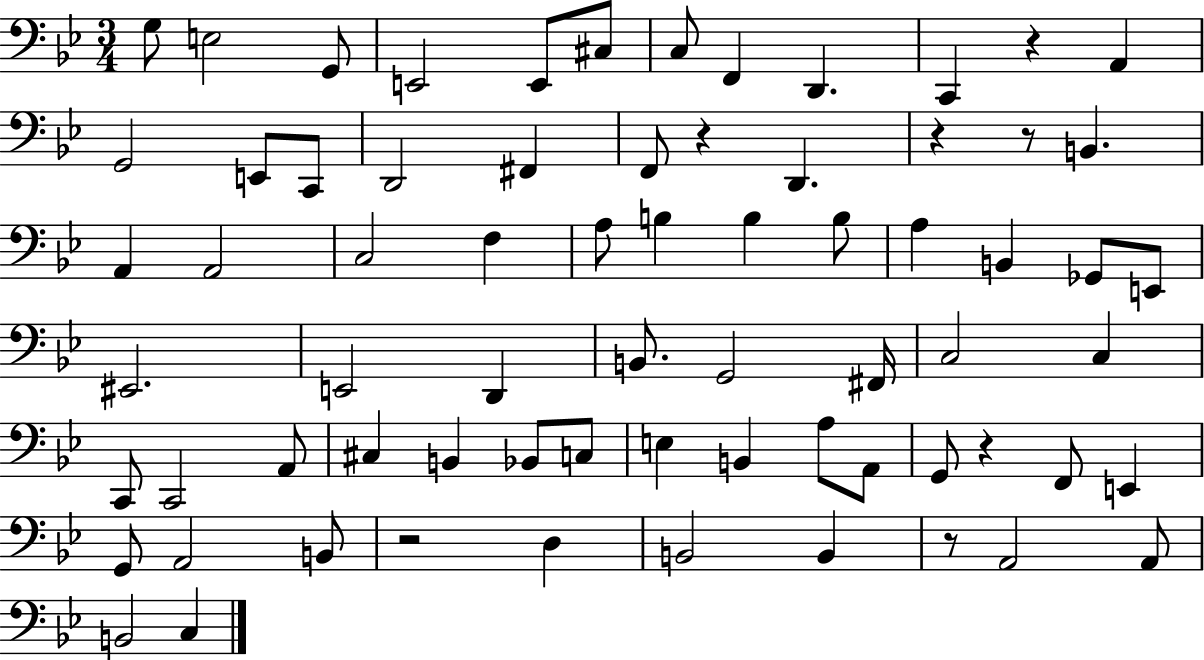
{
  \clef bass
  \numericTimeSignature
  \time 3/4
  \key bes \major
  g8 e2 g,8 | e,2 e,8 cis8 | c8 f,4 d,4. | c,4 r4 a,4 | \break g,2 e,8 c,8 | d,2 fis,4 | f,8 r4 d,4. | r4 r8 b,4. | \break a,4 a,2 | c2 f4 | a8 b4 b4 b8 | a4 b,4 ges,8 e,8 | \break eis,2. | e,2 d,4 | b,8. g,2 fis,16 | c2 c4 | \break c,8 c,2 a,8 | cis4 b,4 bes,8 c8 | e4 b,4 a8 a,8 | g,8 r4 f,8 e,4 | \break g,8 a,2 b,8 | r2 d4 | b,2 b,4 | r8 a,2 a,8 | \break b,2 c4 | \bar "|."
}